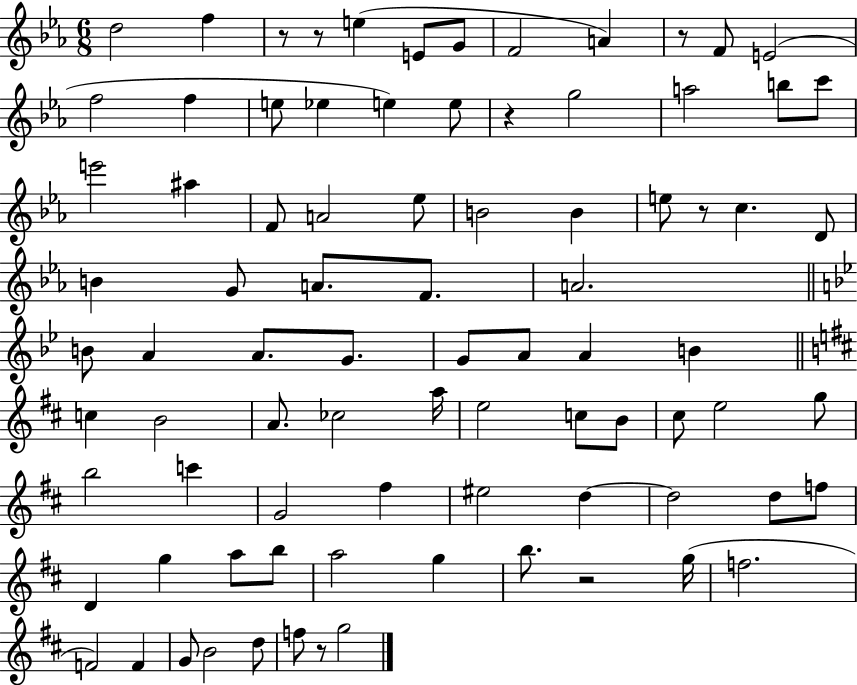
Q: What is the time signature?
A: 6/8